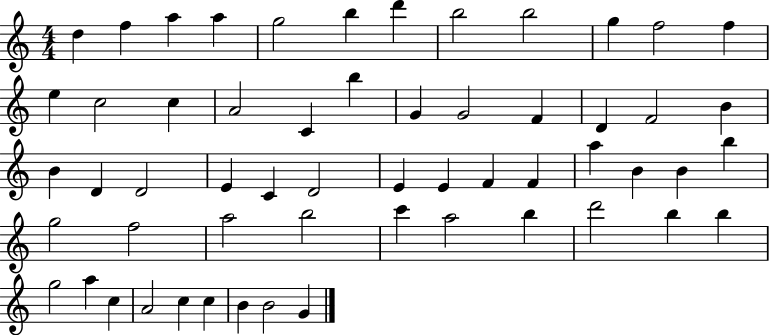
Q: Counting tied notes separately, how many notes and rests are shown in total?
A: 57